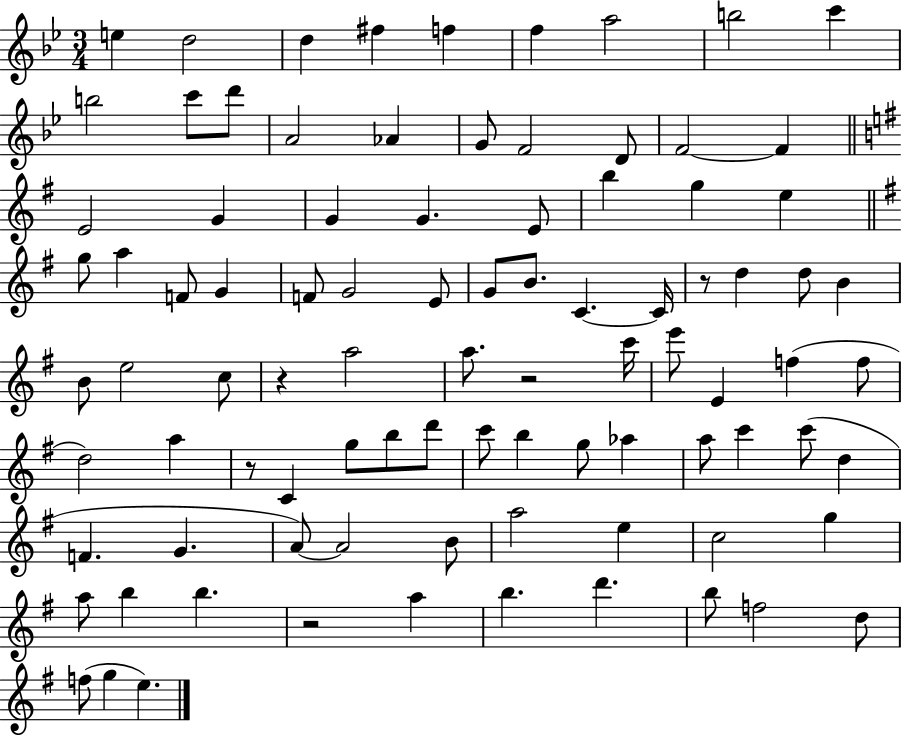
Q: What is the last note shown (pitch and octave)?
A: E5